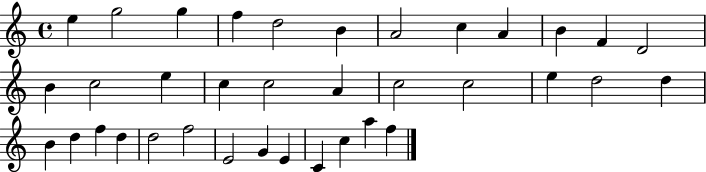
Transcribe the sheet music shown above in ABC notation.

X:1
T:
M:C
L:1/8
K:C
e2 g4 g2 | f2 d4 B2 | A4 c2 A2 | B2 F2 D4 |
B2 c4 e2 | c2 c4 A2 | c4 c4 | e2 d4 d2 |
B2 d2 f2 d2 | d4 f4 | E4 G2 E2 | C2 c2 a2 f2 |]